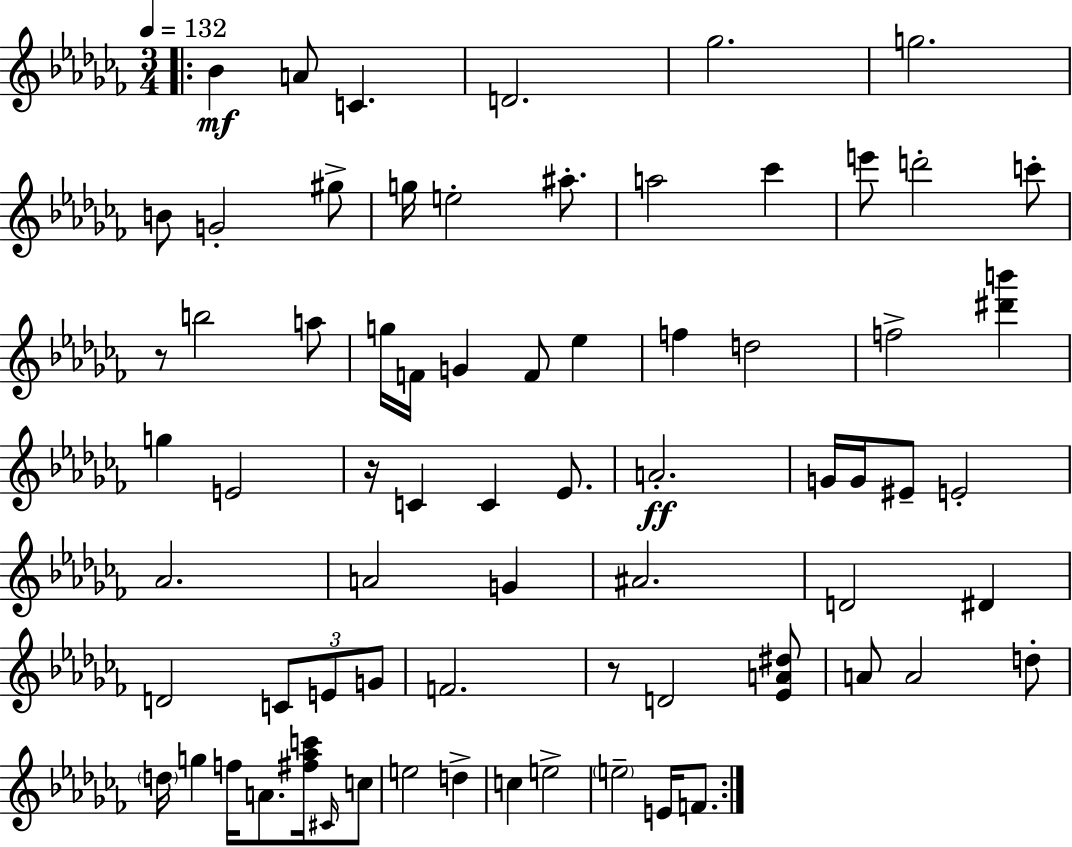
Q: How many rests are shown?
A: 3